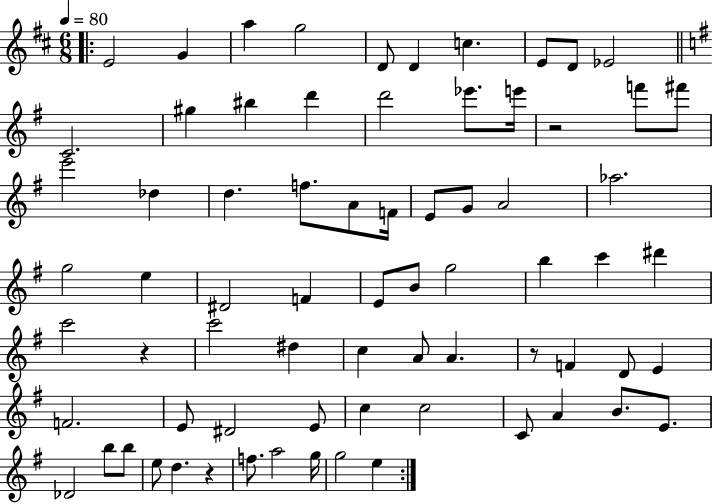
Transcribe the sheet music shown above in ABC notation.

X:1
T:
M:6/8
L:1/8
Q:1/4=80
K:D
|: E4 G2 | a2 g4 | D D2 =c3 | E D _E4 ||
K:G
C6 | ^g2 ^b2 d'2 | d'4 _e'3/2 =e'/2 | z4 =f' ^f' |
e'4 _d2 | d3 =f3/2 A =F/2 | E G A4 | _a6 |
g4 e2 | ^D4 =F2 | E B g4 | b2 c'2 ^d'2 |
c'4 z2 | c'4 ^d2 | c2 A A3 | z =F2 D E2 |
=F6 | E ^D4 E | c2 c4 | C A2 B3/2 E3/2 |
_D4 b b | e d3 z2 | =f3/2 a4 g/2 | g4 e2 :|